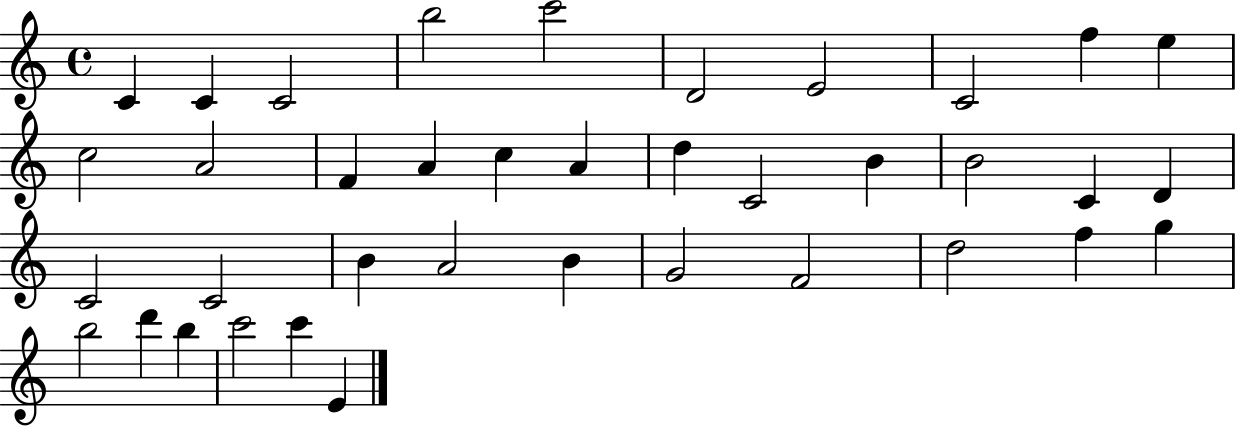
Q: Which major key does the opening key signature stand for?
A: C major